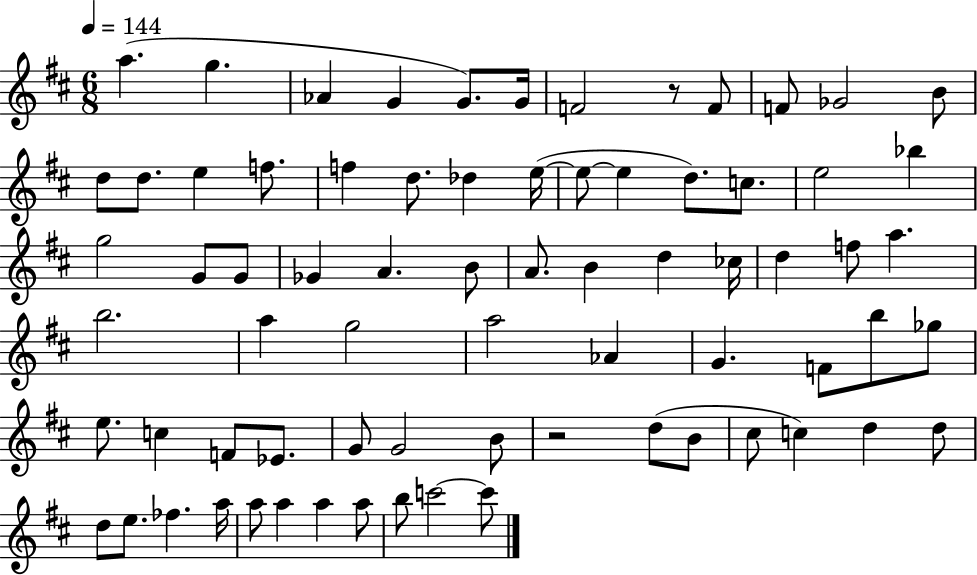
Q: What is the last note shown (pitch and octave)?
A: C6